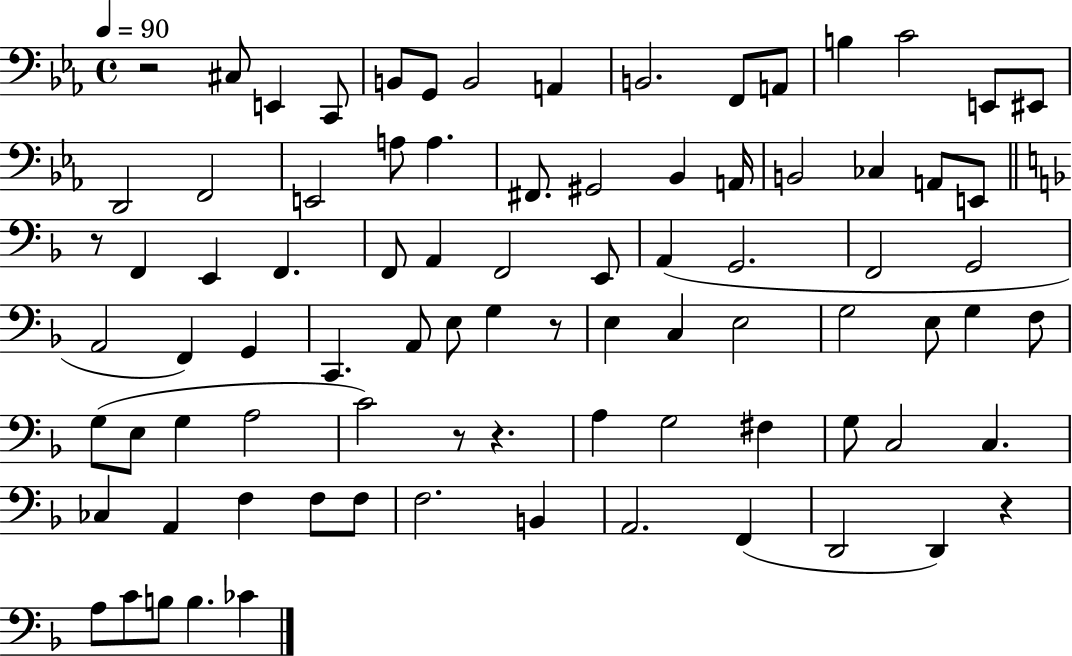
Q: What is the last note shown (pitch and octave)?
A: Cb4